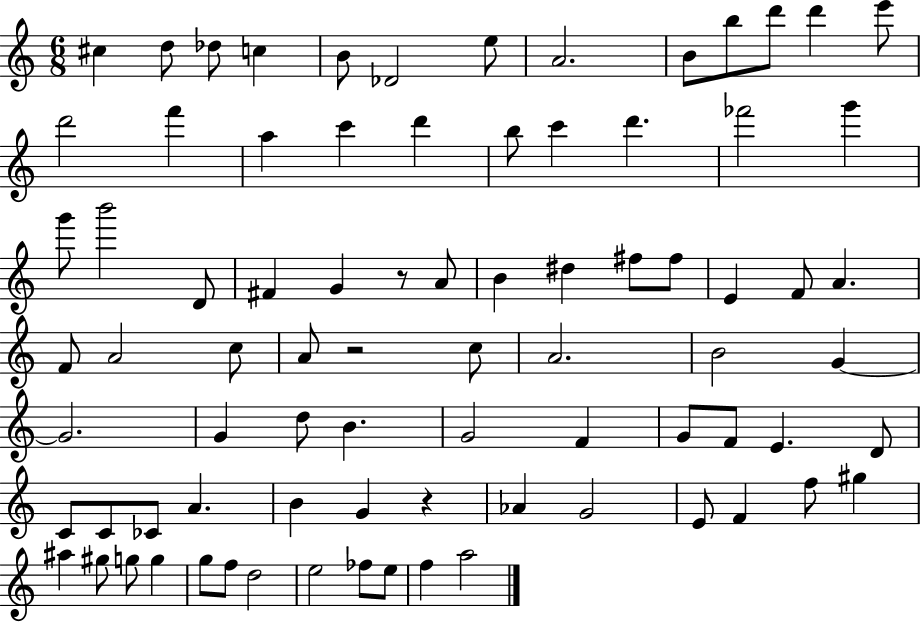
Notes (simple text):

C#5/q D5/e Db5/e C5/q B4/e Db4/h E5/e A4/h. B4/e B5/e D6/e D6/q E6/e D6/h F6/q A5/q C6/q D6/q B5/e C6/q D6/q. Fb6/h G6/q G6/e B6/h D4/e F#4/q G4/q R/e A4/e B4/q D#5/q F#5/e F#5/e E4/q F4/e A4/q. F4/e A4/h C5/e A4/e R/h C5/e A4/h. B4/h G4/q G4/h. G4/q D5/e B4/q. G4/h F4/q G4/e F4/e E4/q. D4/e C4/e C4/e Cb4/e A4/q. B4/q G4/q R/q Ab4/q G4/h E4/e F4/q F5/e G#5/q A#5/q G#5/e G5/e G5/q G5/e F5/e D5/h E5/h Fb5/e E5/e F5/q A5/h